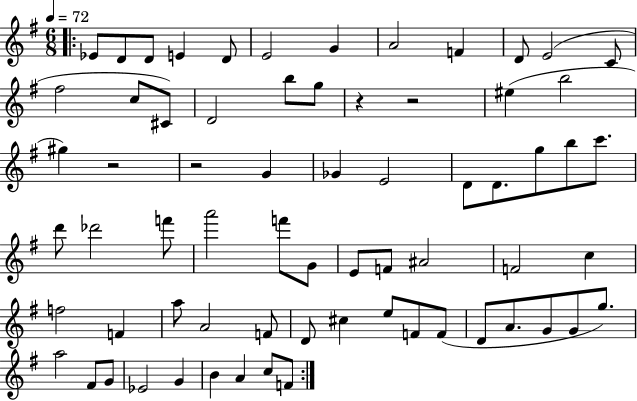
{
  \clef treble
  \numericTimeSignature
  \time 6/8
  \key g \major
  \tempo 4 = 72
  \repeat volta 2 { \bar ".|:" ees'8 d'8 d'8 e'4 d'8 | e'2 g'4 | a'2 f'4 | d'8 e'2( c'8 | \break fis''2 c''8 cis'8) | d'2 b''8 g''8 | r4 r2 | eis''4( b''2 | \break gis''4) r2 | r2 g'4 | ges'4 e'2 | d'8 d'8. g''8 b''8 c'''8. | \break d'''8 des'''2 f'''8 | a'''2 f'''8 g'8 | e'8 f'8 ais'2 | f'2 c''4 | \break f''2 f'4 | a''8 a'2 f'8 | d'8 cis''4 e''8 f'8 f'8( | d'8 a'8. g'8 g'8 g''8.) | \break a''2 fis'8 g'8 | ees'2 g'4 | b'4 a'4 c''8 f'8 | }
}